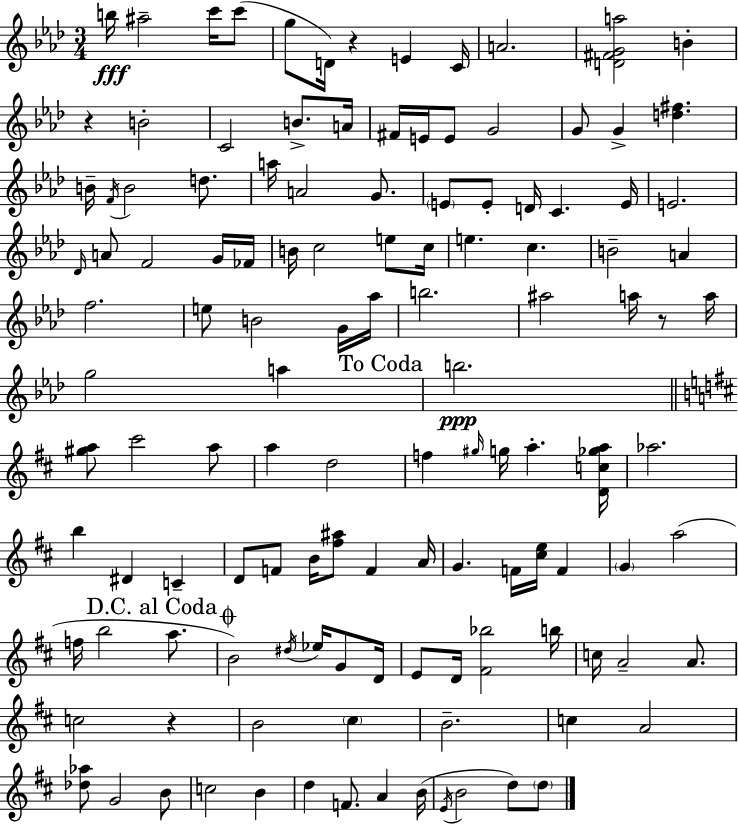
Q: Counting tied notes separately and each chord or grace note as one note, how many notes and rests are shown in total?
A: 124